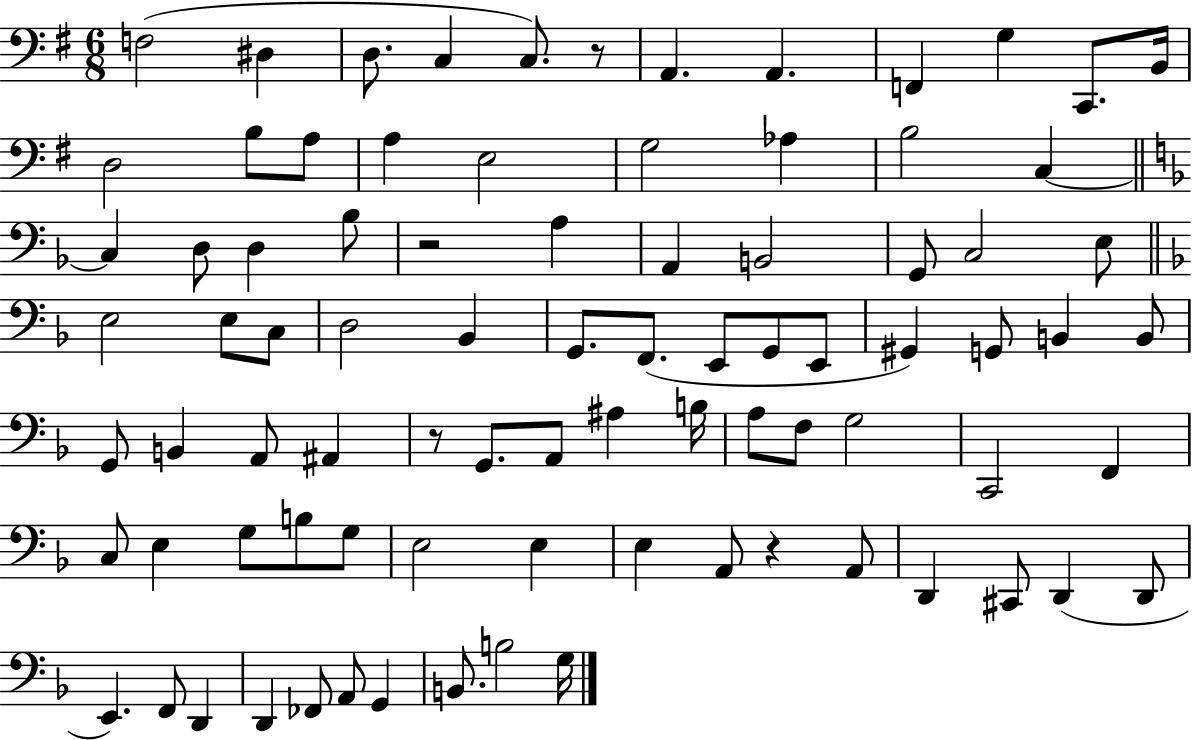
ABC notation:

X:1
T:
M:6/8
L:1/8
K:G clef=bass
(=F,4 ^D,2 | D,3/2 C,2 C,3/2) z | A,,3 A,,3 | =F,,2 G,2 C,,3/2 B,,/2 |
D,4 B, A, | A,2 E,4 | G,4 _A,2 | B,4 C,2- ||
K:F clef=bass
C,2 D, D,2 B, | z4 A,2 | A,,2 =B,,4 | G,, C,4 E, ||
K:F clef=bass
E,4 E, C, | D,4 B,,2 | G,,3/2 (F,,3/2 E,, G,, E,, | ^G,,2) =G,, =B,,2 =B,, |
G,, =B,,2 A,, ^A,,2 | z G,,3/2 A,, ^A,2 =B,/2 | A, F, G,4 | C,,4 F,,2 |
C, E,2 G, =B, G, | E,4 E,2 | E,2 A,, z2 A,, | D,,2 ^C,, (D,,2 D,, |
E,,3) F,, D,,2 | D,,2 _F,, A,, G,,2 | =B,,3/2 =B,4 G,/2 |]